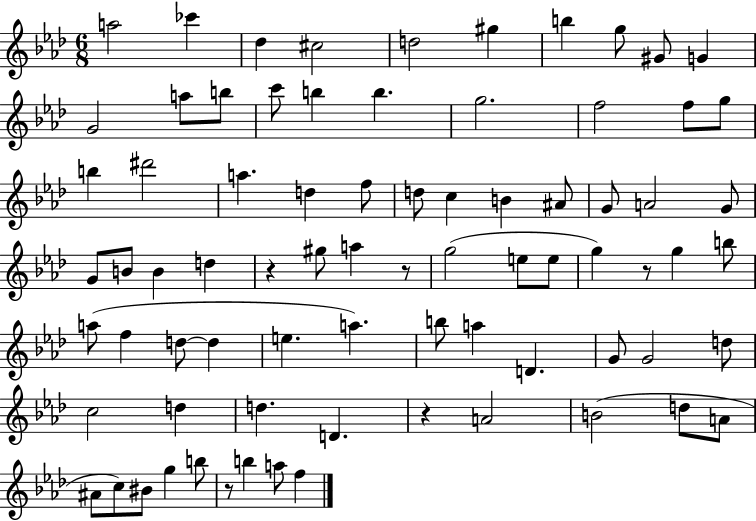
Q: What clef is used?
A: treble